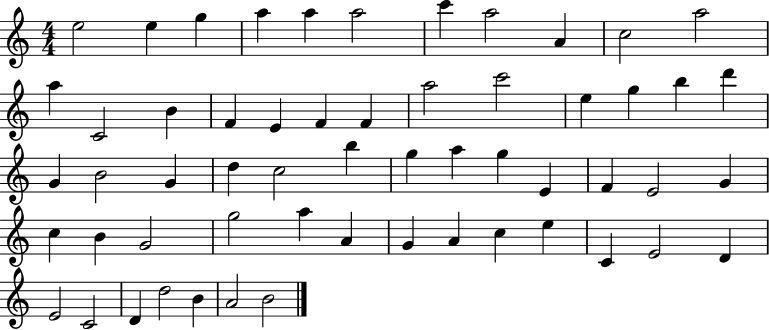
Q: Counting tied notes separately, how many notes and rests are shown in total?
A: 57